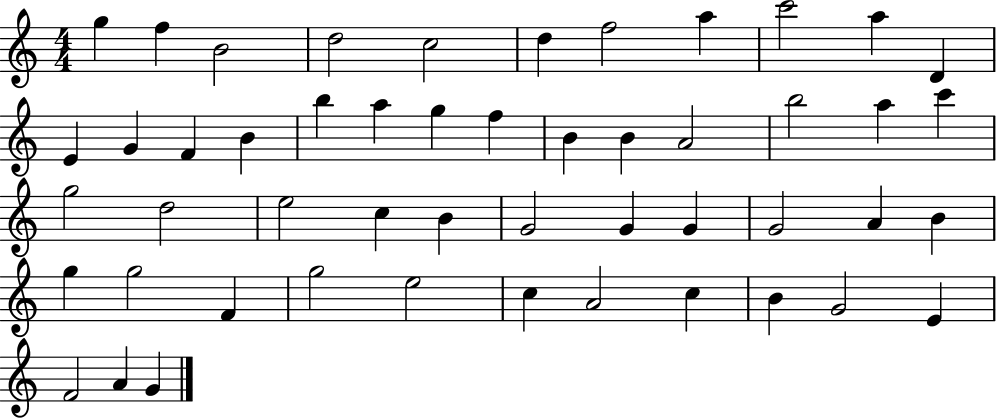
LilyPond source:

{
  \clef treble
  \numericTimeSignature
  \time 4/4
  \key c \major
  g''4 f''4 b'2 | d''2 c''2 | d''4 f''2 a''4 | c'''2 a''4 d'4 | \break e'4 g'4 f'4 b'4 | b''4 a''4 g''4 f''4 | b'4 b'4 a'2 | b''2 a''4 c'''4 | \break g''2 d''2 | e''2 c''4 b'4 | g'2 g'4 g'4 | g'2 a'4 b'4 | \break g''4 g''2 f'4 | g''2 e''2 | c''4 a'2 c''4 | b'4 g'2 e'4 | \break f'2 a'4 g'4 | \bar "|."
}